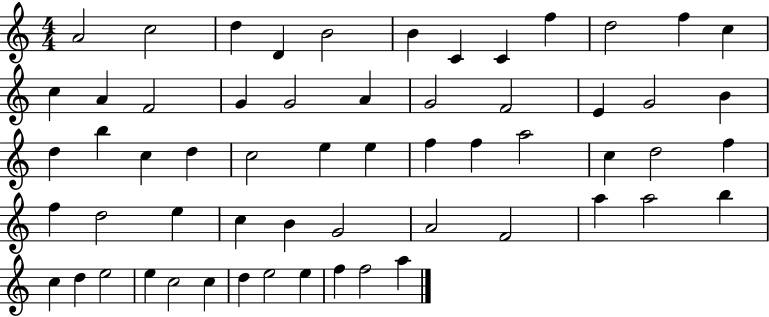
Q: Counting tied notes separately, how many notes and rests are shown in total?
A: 59